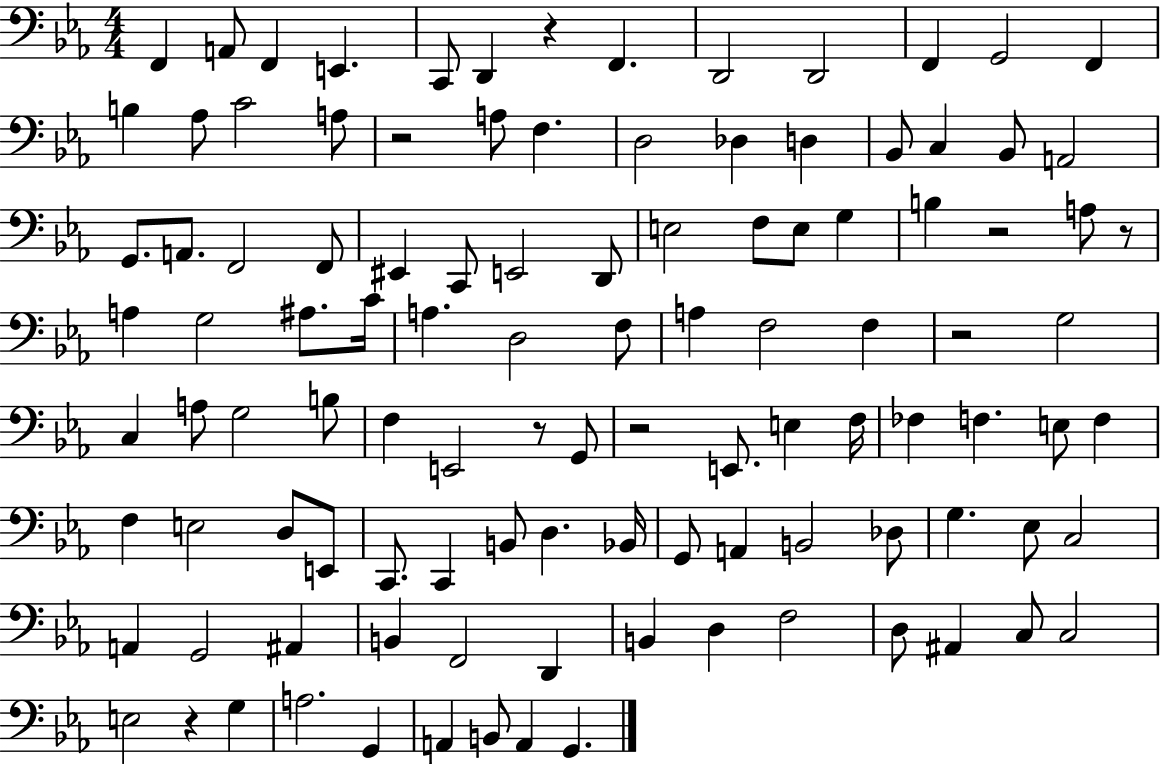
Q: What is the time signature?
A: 4/4